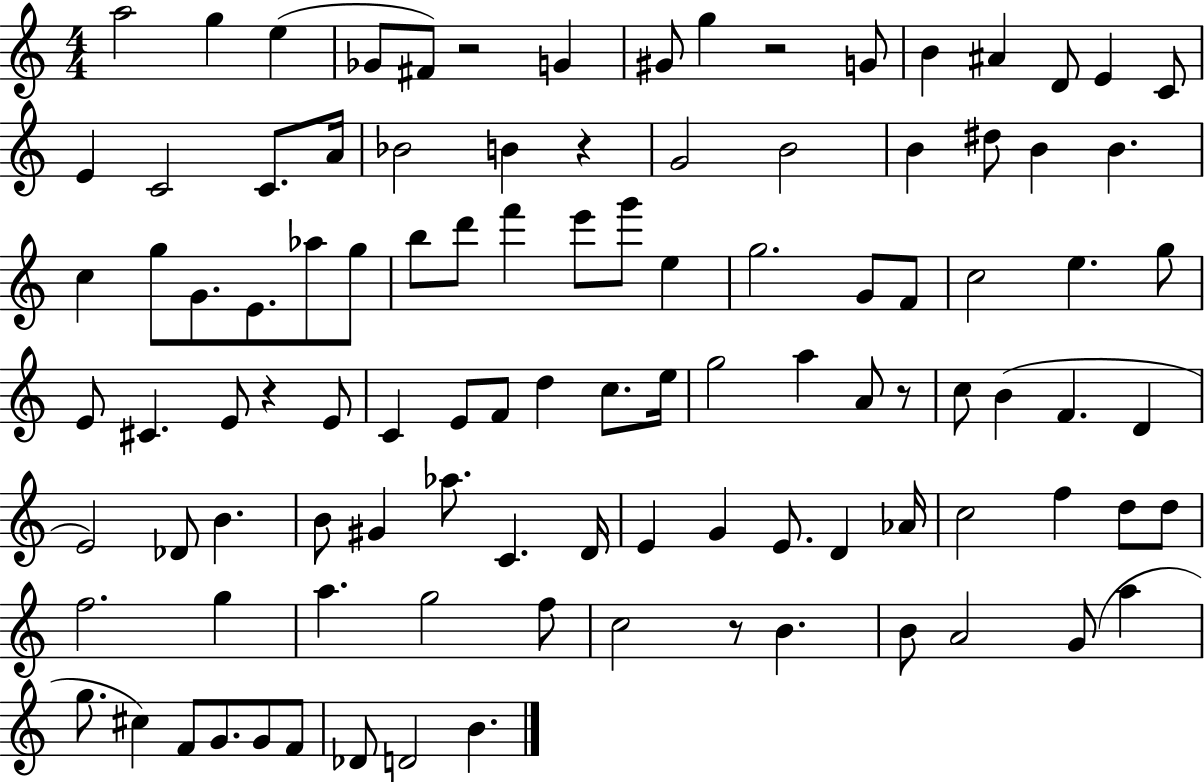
X:1
T:
M:4/4
L:1/8
K:C
a4 g2 (e2 | _G ^F) z4 =G2 | ^G =g2 z4 =G | B2 ^A2 D E2 C |
E2 C4 C3/2 A/2 | _B4 =B2 z2 | G4 B4 | B2 ^d B2 B3 |
c2 g G3/2 E3/2 _a g | b d' f'2 e' g' e2 | g6 G F | c4 e3 g |
E ^C3 E z2 E | C2 E F d2 c3/2 e/2 | g4 a2 A z | c (B2 F3 D2 |
E4) _D B3 | B ^G2 _a3/2 C3 D/2 | E2 G2 E3/2 D2 _A/2 | c4 f2 d d |
f6 g2 | a3 g4 f | c4 z B3 | B A4 (G a2 |
g3/2 ^c2) F G3/2 G F | _D =D4 B3 |]